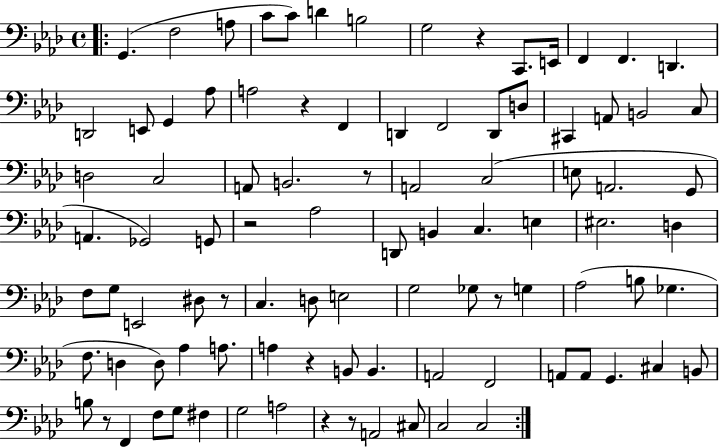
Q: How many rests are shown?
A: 10